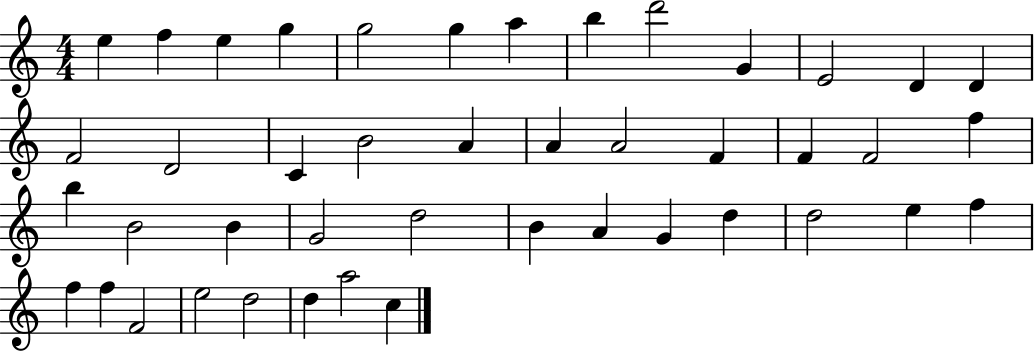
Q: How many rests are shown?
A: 0